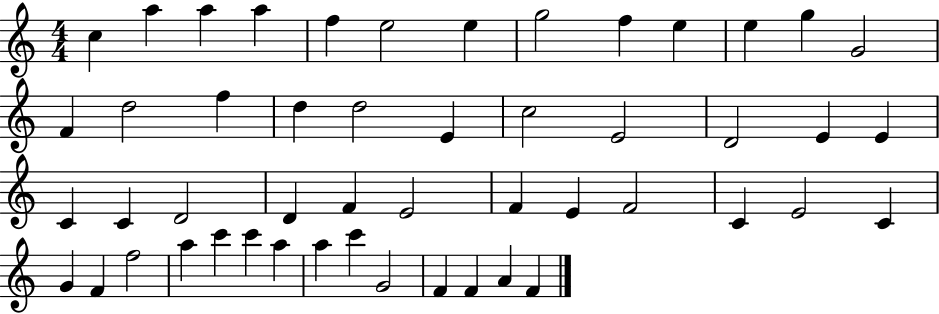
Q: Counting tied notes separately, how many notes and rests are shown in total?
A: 50